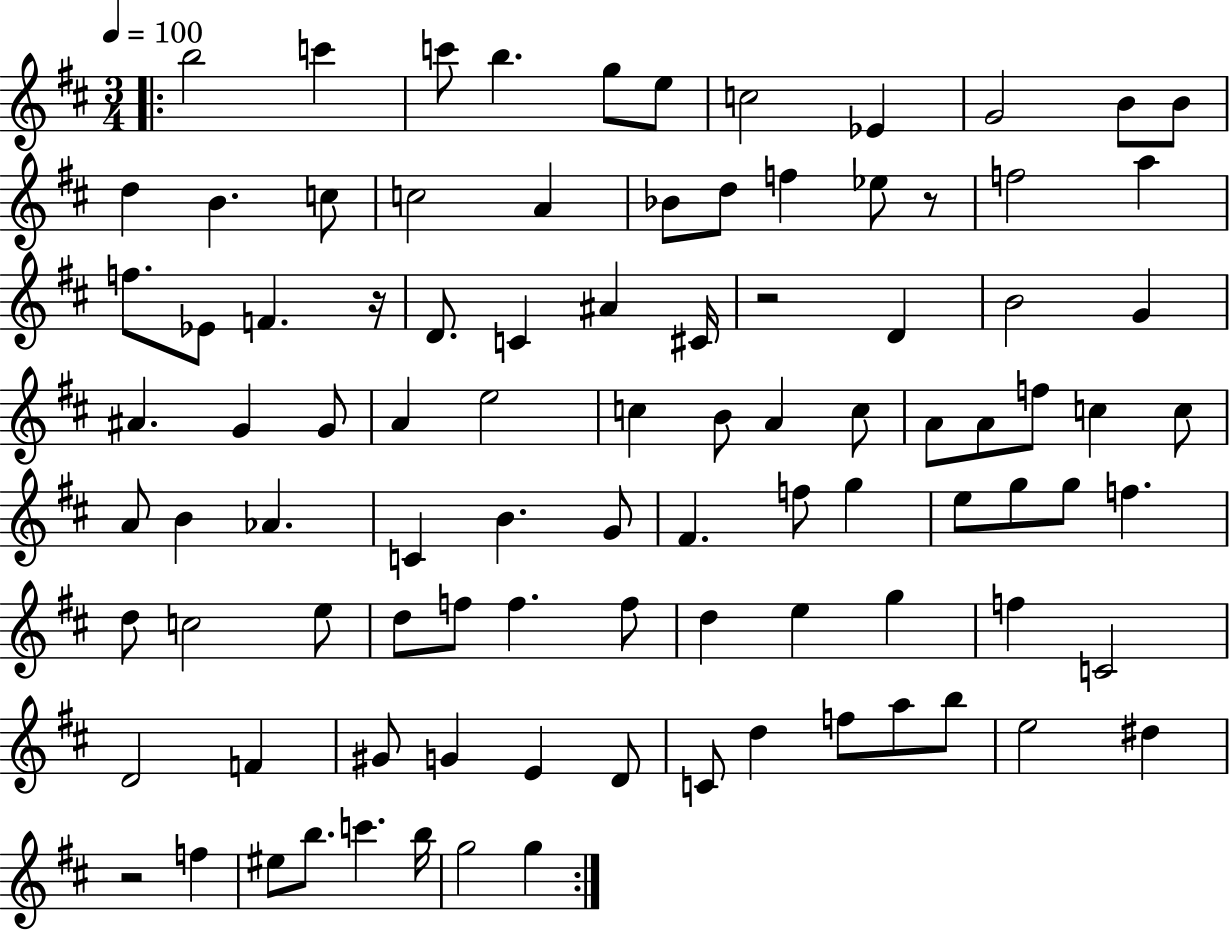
{
  \clef treble
  \numericTimeSignature
  \time 3/4
  \key d \major
  \tempo 4 = 100
  \repeat volta 2 { \bar ".|:" b''2 c'''4 | c'''8 b''4. g''8 e''8 | c''2 ees'4 | g'2 b'8 b'8 | \break d''4 b'4. c''8 | c''2 a'4 | bes'8 d''8 f''4 ees''8 r8 | f''2 a''4 | \break f''8. ees'8 f'4. r16 | d'8. c'4 ais'4 cis'16 | r2 d'4 | b'2 g'4 | \break ais'4. g'4 g'8 | a'4 e''2 | c''4 b'8 a'4 c''8 | a'8 a'8 f''8 c''4 c''8 | \break a'8 b'4 aes'4. | c'4 b'4. g'8 | fis'4. f''8 g''4 | e''8 g''8 g''8 f''4. | \break d''8 c''2 e''8 | d''8 f''8 f''4. f''8 | d''4 e''4 g''4 | f''4 c'2 | \break d'2 f'4 | gis'8 g'4 e'4 d'8 | c'8 d''4 f''8 a''8 b''8 | e''2 dis''4 | \break r2 f''4 | eis''8 b''8. c'''4. b''16 | g''2 g''4 | }
}